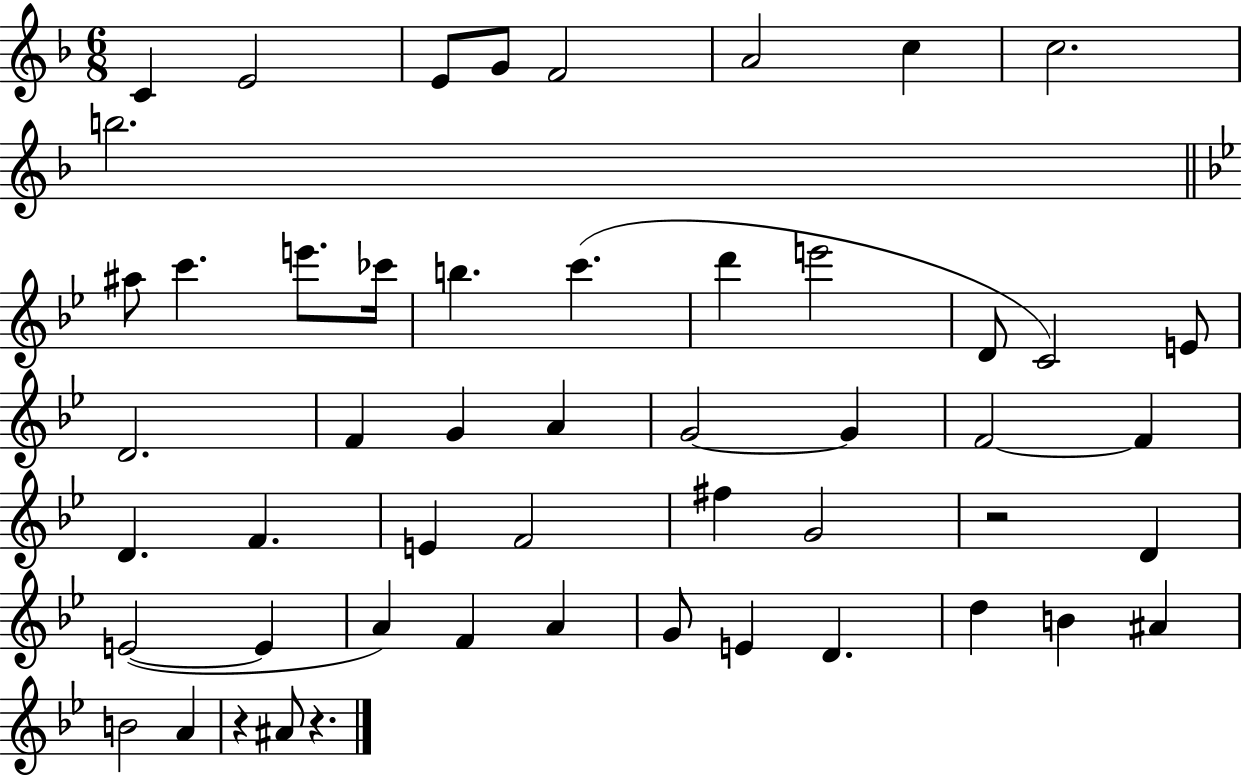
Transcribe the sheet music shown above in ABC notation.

X:1
T:
M:6/8
L:1/8
K:F
C2 E4 | E G F4 | A4 c2 | c6 |
=b6 ||
K:Bb
^a c'3 =e'3/2 _c'/2 | =b3 (c'3 | d'2 =e'4 | D C4) =E |
D6 | F2 G2 A2 | G4- G2 | F4- F2 |
D3 F3 | =E2 F4 | ^f2 G4 | z4 D2 |
(=E4- =E2 | A2) F2 A2 | G =E2 D3 | d2 =B2 ^A2 |
=B4 A2 | z2 ^A z3 |]